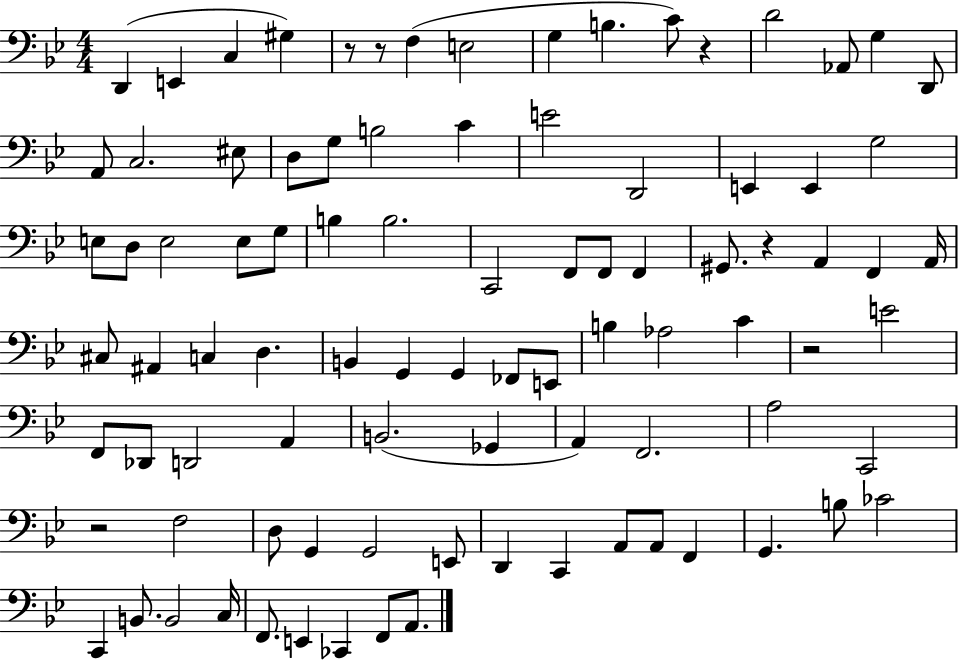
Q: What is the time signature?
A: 4/4